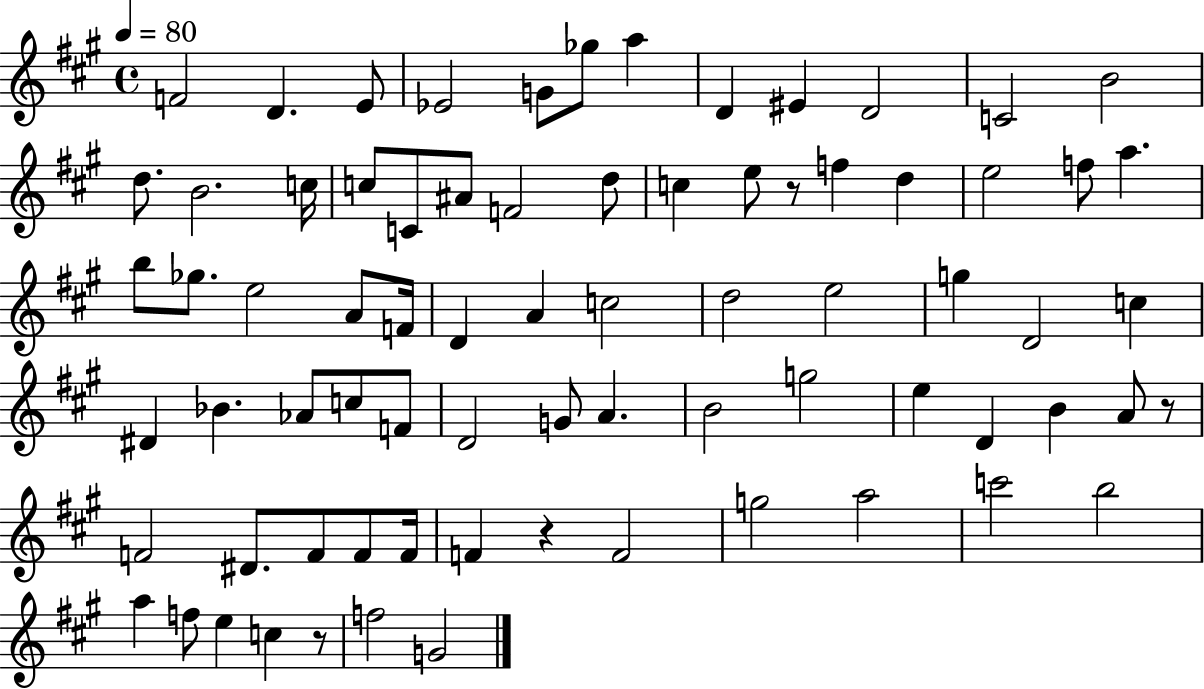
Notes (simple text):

F4/h D4/q. E4/e Eb4/h G4/e Gb5/e A5/q D4/q E#4/q D4/h C4/h B4/h D5/e. B4/h. C5/s C5/e C4/e A#4/e F4/h D5/e C5/q E5/e R/e F5/q D5/q E5/h F5/e A5/q. B5/e Gb5/e. E5/h A4/e F4/s D4/q A4/q C5/h D5/h E5/h G5/q D4/h C5/q D#4/q Bb4/q. Ab4/e C5/e F4/e D4/h G4/e A4/q. B4/h G5/h E5/q D4/q B4/q A4/e R/e F4/h D#4/e. F4/e F4/e F4/s F4/q R/q F4/h G5/h A5/h C6/h B5/h A5/q F5/e E5/q C5/q R/e F5/h G4/h